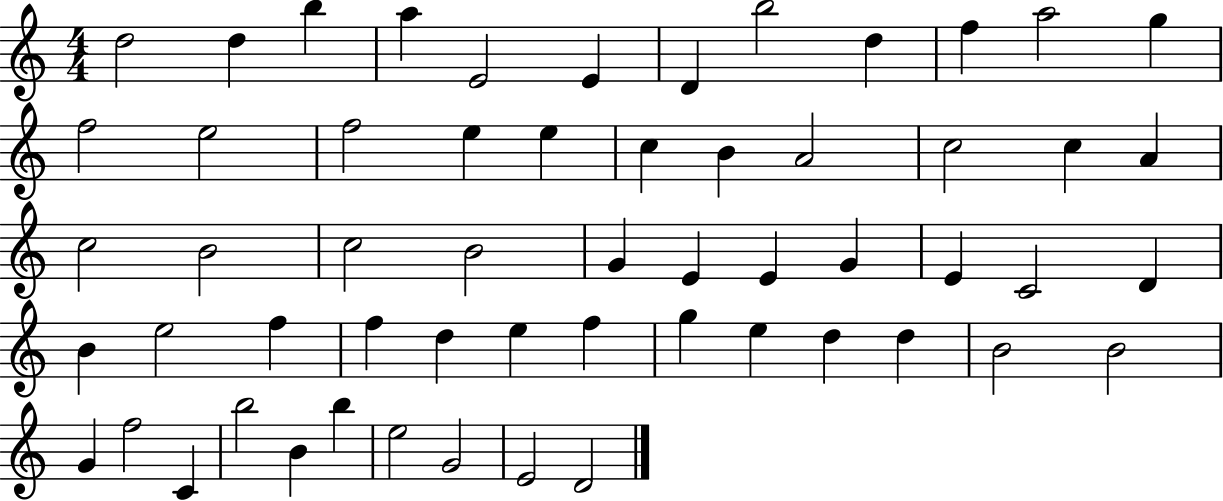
D5/h D5/q B5/q A5/q E4/h E4/q D4/q B5/h D5/q F5/q A5/h G5/q F5/h E5/h F5/h E5/q E5/q C5/q B4/q A4/h C5/h C5/q A4/q C5/h B4/h C5/h B4/h G4/q E4/q E4/q G4/q E4/q C4/h D4/q B4/q E5/h F5/q F5/q D5/q E5/q F5/q G5/q E5/q D5/q D5/q B4/h B4/h G4/q F5/h C4/q B5/h B4/q B5/q E5/h G4/h E4/h D4/h